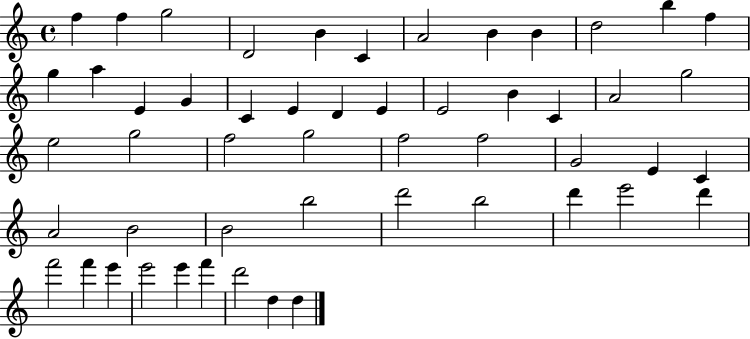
F5/q F5/q G5/h D4/h B4/q C4/q A4/h B4/q B4/q D5/h B5/q F5/q G5/q A5/q E4/q G4/q C4/q E4/q D4/q E4/q E4/h B4/q C4/q A4/h G5/h E5/h G5/h F5/h G5/h F5/h F5/h G4/h E4/q C4/q A4/h B4/h B4/h B5/h D6/h B5/h D6/q E6/h D6/q F6/h F6/q E6/q E6/h E6/q F6/q D6/h D5/q D5/q